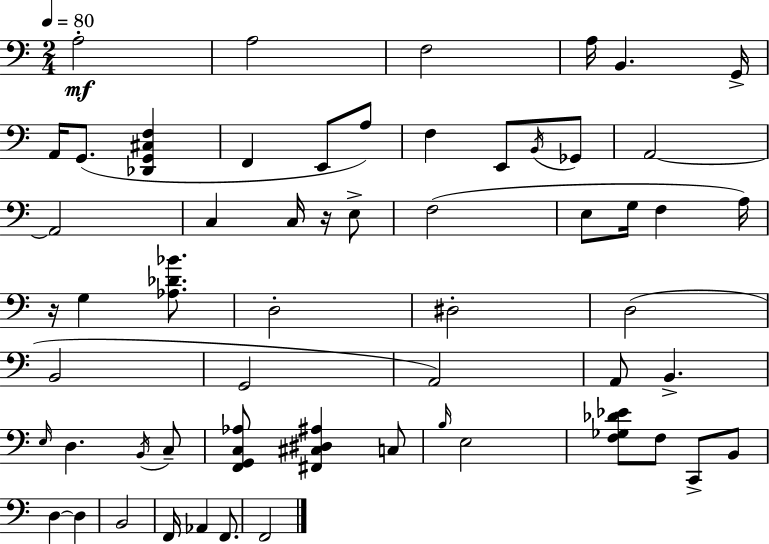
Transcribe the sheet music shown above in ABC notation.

X:1
T:
M:2/4
L:1/8
Q:1/4=80
K:Am clef=bass
!mf!.A,4 | A,4 | F,4 | A,/2 B,,3 !accent!G,,/2 |
A,,/2 (G,,3/2 [_D,,G,,^C,F,]2 | F,,2 E,, A,) | F,2 E,, {/B,,/2} _G,, | A,,4- |
A,,4 | C,2 C,/2 z/2 !accent!E, | (F,4 | E, G,/2 F,2 A,/2) |
z/2 G,2 [_A,_D_B]3/2 | .D,4 | .^D,4 | (D,4 |
B,,4 | G,,4 | A,,4) | A,, !accent!B,,3 |
{E,/2} D,3 {/B,,/2} !tenuto!C, | [F,,G,,C,_A,] [^F,,^C,^D,^A,]2 =C, | {B,/2} E,4 | [F,_G,_D_E] F, !accent!C,, B,, |
D,2- D,2 | B,,4 | F,,/2 _A,,2 F,,3/2 | F,,4 |]